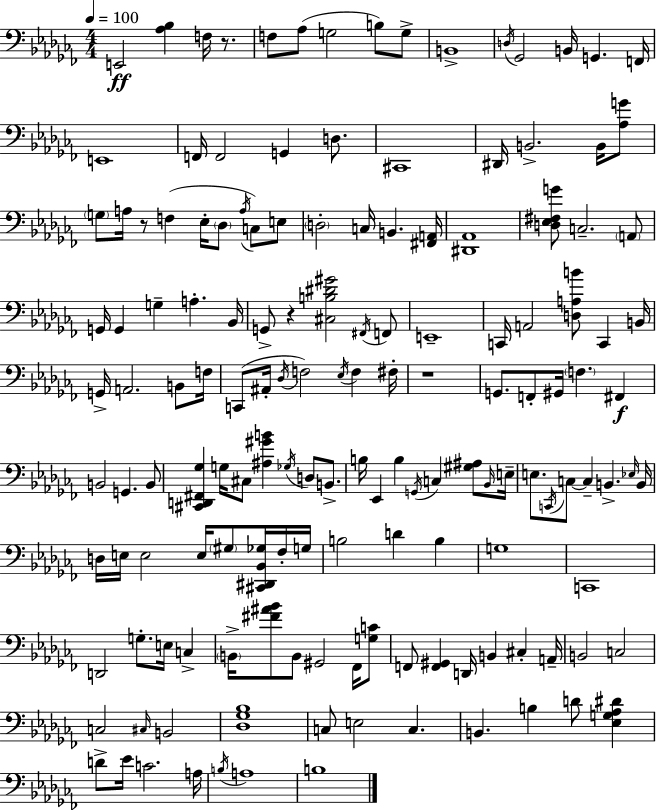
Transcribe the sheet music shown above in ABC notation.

X:1
T:
M:4/4
L:1/8
Q:1/4=100
K:Abm clef=bass
!ff!=E,,4 [A,B,]2 =F,/2 z3/2 | =F, (A, =G,4 =B,) !accent!=G, | !accent!=B,,8 | {/=D,/2} G,,4 =B,,/2 =G,,3 =F,,/2 |
=E,,8 | =F,,/2 =F,,4 =G,,2 =D,3/2 | ^C,,8 | ^D,,/2 !accent!=B,,6 =B,,/2 [A,=G] |
=G, =A,/2 z (=F,2 .E,/2 D, {/=A,/2} =C,) =E, | .=D,4 =C,/2 =B,,3 [^F,,=A,,]/2 | [^D,,A,,]8 | [=D,E,^F,=G] !tenuto!=C,6 =A,, |
=G,,/2 =G,,2 !tenuto!=G,2 .=A,3 B,,/2 | !accent!=G,, z2 [^C,=B,^D^G]4 {/^F,,/2} =F,, | !tenuto!=E,,8 | =C,,/2 =A,,4 [=D,=A,=B] =C,,2 =B,,/2 |
!accent!=G,,/2 =A,,6 =B,, =F,/2 | (=C,, .^A,,/2 {/D,/2} =F,4) {/E,/2} =F,2 .^F,/2 | z8 | =G,,3/2 .=F,, ^G,,/2 =F,3 !f!^F,,2 |
=B,,4 =G,,3 =B,, | [^C,,=D,,^F,,G,]2 =G,/2 ^C, [^A,^G=B]2 {/_G,/2} =D, !accent!=B,,3/2 | =B,/2 E,,2 =B,2 {/=G,,/2} =C,2 [^G,^A,] {_B,,/2} !tenuto!=E,/2 | =E,3/2 {/=C,,/2} =C,- !tenuto!=C,2 !accent!=B,,3 {_E,/2} =B,,/2 |
=D,/2 =E,/2 =E,4 =E,/2 ^G, [^C,,^D,,B,,_G,]/2 .F,/2 =G,/2 | =B,4 =D2 =B,2 | =G,8 | =C,,8 |
=D,,4 .=G,3/2 =E,/2 !accent!=C,2 | !accent!=B,,/2 [^F^A_B] =B,, ^G,,4 _F,,/2 [=G,=C] | =F,, [=F,,^G,,]2 =D,,/2 =B,,2 .^C,2 !tenuto!=A,,/2 | =B,,4 =C,4 |
=C,4 {^C,/2} =B,,4 | [D,G,B,]8 | =C, =E,4 =C,3 | =B,,3 =B,2 =D [E,=G,A,^D]2 |
!accent!=D E/2 =C6 =A,/2 | {/=B,/2} =A,8 | =B,8 |]